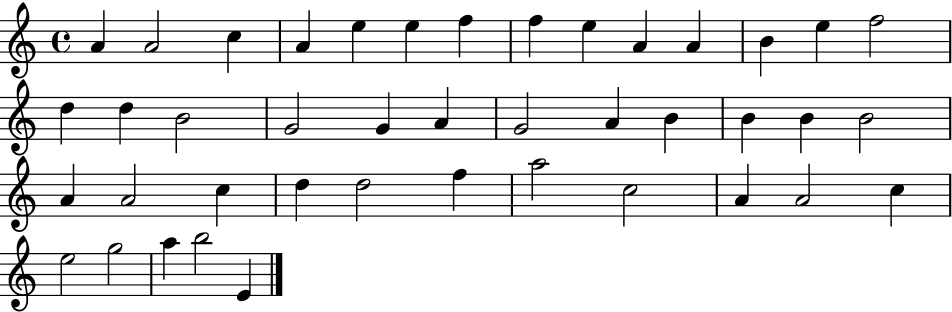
A4/q A4/h C5/q A4/q E5/q E5/q F5/q F5/q E5/q A4/q A4/q B4/q E5/q F5/h D5/q D5/q B4/h G4/h G4/q A4/q G4/h A4/q B4/q B4/q B4/q B4/h A4/q A4/h C5/q D5/q D5/h F5/q A5/h C5/h A4/q A4/h C5/q E5/h G5/h A5/q B5/h E4/q